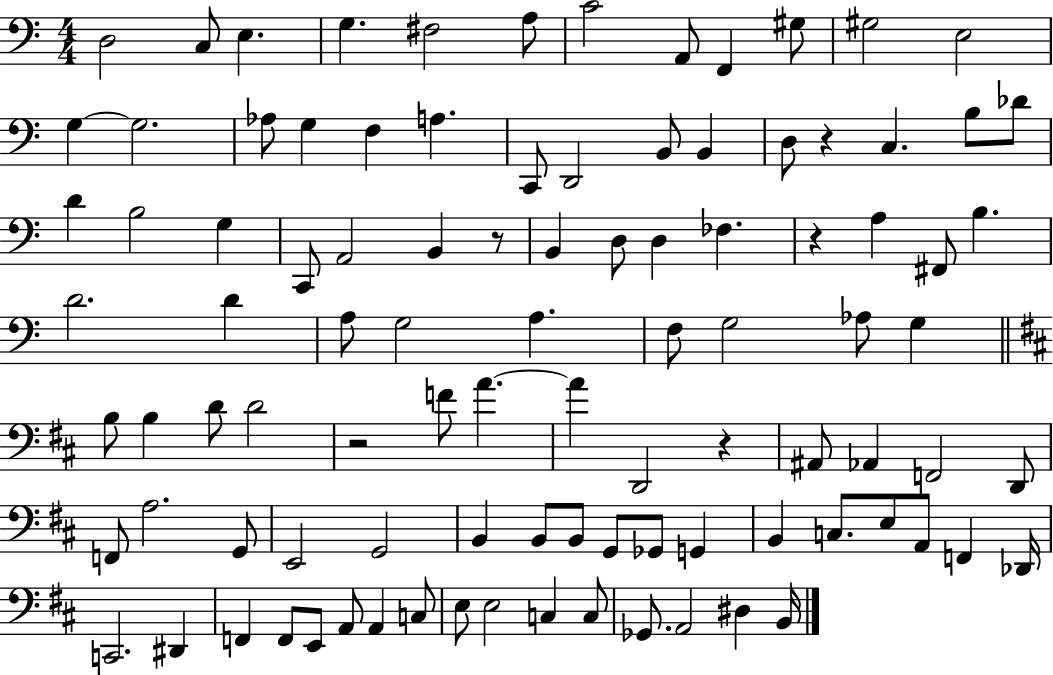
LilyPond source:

{
  \clef bass
  \numericTimeSignature
  \time 4/4
  \key c \major
  d2 c8 e4. | g4. fis2 a8 | c'2 a,8 f,4 gis8 | gis2 e2 | \break g4~ g2. | aes8 g4 f4 a4. | c,8 d,2 b,8 b,4 | d8 r4 c4. b8 des'8 | \break d'4 b2 g4 | c,8 a,2 b,4 r8 | b,4 d8 d4 fes4. | r4 a4 fis,8 b4. | \break d'2. d'4 | a8 g2 a4. | f8 g2 aes8 g4 | \bar "||" \break \key d \major b8 b4 d'8 d'2 | r2 f'8 a'4.~ | a'4 d,2 r4 | ais,8 aes,4 f,2 d,8 | \break f,8 a2. g,8 | e,2 g,2 | b,4 b,8 b,8 g,8 ges,8 g,4 | b,4 c8. e8 a,8 f,4 des,16 | \break c,2. dis,4 | f,4 f,8 e,8 a,8 a,4 c8 | e8 e2 c4 c8 | ges,8. a,2 dis4 b,16 | \break \bar "|."
}